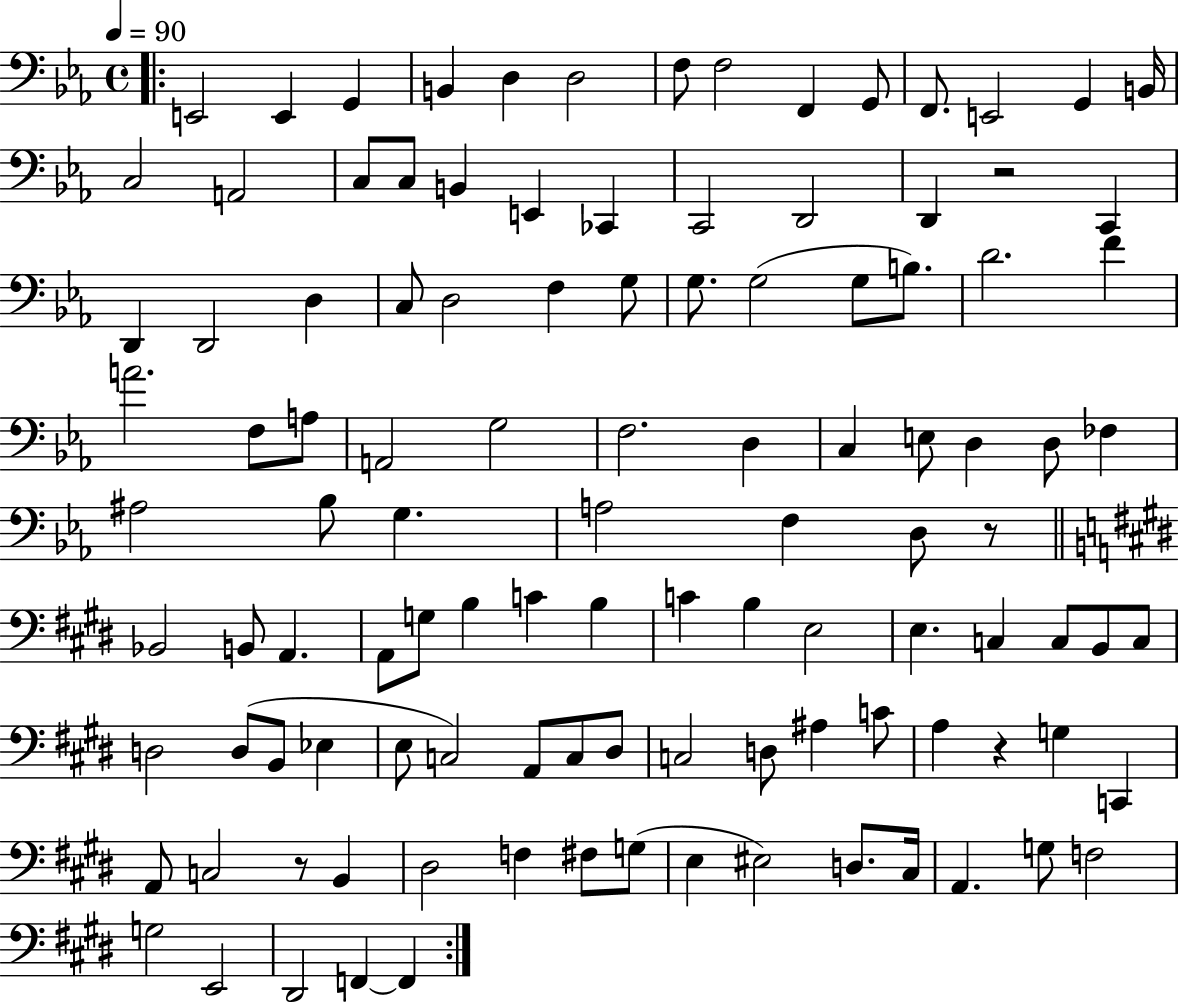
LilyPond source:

{
  \clef bass
  \time 4/4
  \defaultTimeSignature
  \key ees \major
  \tempo 4 = 90
  \repeat volta 2 { \bar ".|:" e,2 e,4 g,4 | b,4 d4 d2 | f8 f2 f,4 g,8 | f,8. e,2 g,4 b,16 | \break c2 a,2 | c8 c8 b,4 e,4 ces,4 | c,2 d,2 | d,4 r2 c,4 | \break d,4 d,2 d4 | c8 d2 f4 g8 | g8. g2( g8 b8.) | d'2. f'4 | \break a'2. f8 a8 | a,2 g2 | f2. d4 | c4 e8 d4 d8 fes4 | \break ais2 bes8 g4. | a2 f4 d8 r8 | \bar "||" \break \key e \major bes,2 b,8 a,4. | a,8 g8 b4 c'4 b4 | c'4 b4 e2 | e4. c4 c8 b,8 c8 | \break d2 d8( b,8 ees4 | e8 c2) a,8 c8 dis8 | c2 d8 ais4 c'8 | a4 r4 g4 c,4 | \break a,8 c2 r8 b,4 | dis2 f4 fis8 g8( | e4 eis2) d8. cis16 | a,4. g8 f2 | \break g2 e,2 | dis,2 f,4~ f,4 | }
}